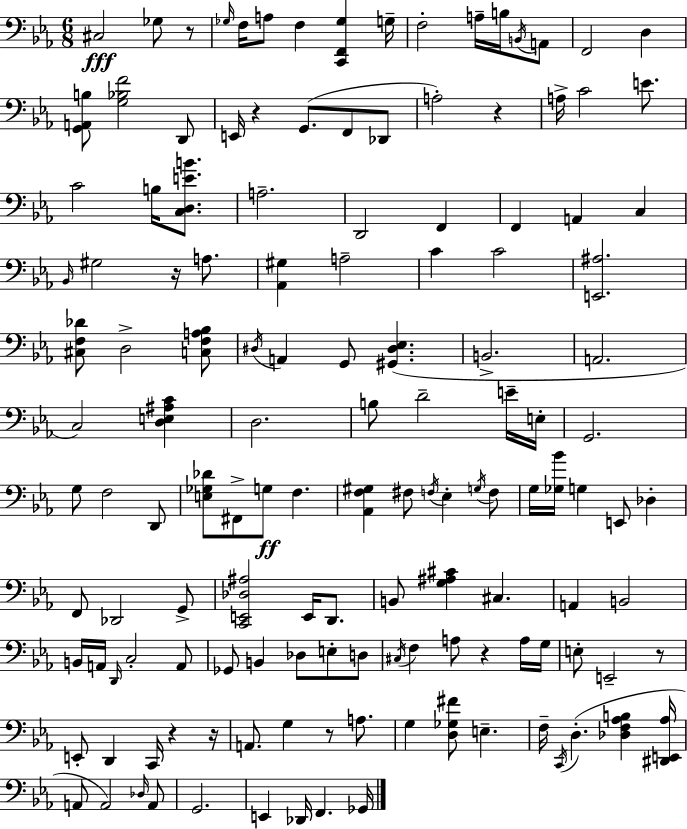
X:1
T:
M:6/8
L:1/8
K:Cm clef=bass
!fff!^C,4 _G, z | {_G,/2} F,/2 =A, F,2 [C,,F,,_G,]2 !tenuto!=G,/2 | .F,4 !tenuto!=A,/2 =B,/2 {/=B,,/2} =A,, | F,,4 D,2 |
[G,,=A,,=B,] [G,_B,F]4 D,, | =E,,/2 z2 (G,,3/2 F,, _D,, | .=A,4) z2 | !accent!=A,/2 C4 =E3/2 |
C4 =B,/2 [C,D,=E=B]3/2 | !tenuto!=A,6 | D,,4 F,,2 | F,,2 =A,,2 C,2 |
{B,,/2} ^G,4 z/2 =A,3/2 | [A,,^G,]2 !tenuto!=A,4 | C2 C4 | [=E,,^A,]6 |
[^C,F,_D] !accent!=D,4 [=C,F,=A,B,] | {/^D,/2} =A,,2 G,, ([^G,,^D,E,]3 | !accent!=B,,6 | =A,,6 |
C,4) [D,=E,^A,C]2 | D,6 | =B, !tenuto!D4 !tenuto!=E/2 .=E,/2 | G,,6 |
G, F,4 D,, | [=E,_G,_D] !accent!^F,, !ff!=G, =F,3 | [A,,F,^G,]2 ^F, {/=F,/2} .E,2 {/=G,/2} =F, | G,/2 [_G,B]/2 =G,2 =E,, ._D,2 |
F,, _D,,4 !accent!G,, | [C,,=E,,_D,^A,]4 =E,,/2 =D,,3/2 | =B,, [G,^A,^C]2 ^C,3 | =A,,2 =B,,4 |
=B,,/2 =A,,/2 {D,,/2} .C,4 =A,, | _G,, =B,,2 _D, .=E, =D, | {/^C,/2} F,2 =A, z2 =A,/2 G,/2 | .=E, !tenuto!=E,,4 z |
.=E,, D,,2 C,,/2 z2 z/2 | =A,,3/2 G,2 z =A,3/2 | G,2 [D,_G,^F] !tenuto!=E,3 | !tenuto!F,/2 {/C,,/2} (.D,3 [_D,F,A,=B,]2 [^D,,=E,,A,]/2 |
=A,, =A,,4) {_D,/2} =A,, | G,,6 | =E,,2 _D,,/2 F,,3 _G,,/2 |]